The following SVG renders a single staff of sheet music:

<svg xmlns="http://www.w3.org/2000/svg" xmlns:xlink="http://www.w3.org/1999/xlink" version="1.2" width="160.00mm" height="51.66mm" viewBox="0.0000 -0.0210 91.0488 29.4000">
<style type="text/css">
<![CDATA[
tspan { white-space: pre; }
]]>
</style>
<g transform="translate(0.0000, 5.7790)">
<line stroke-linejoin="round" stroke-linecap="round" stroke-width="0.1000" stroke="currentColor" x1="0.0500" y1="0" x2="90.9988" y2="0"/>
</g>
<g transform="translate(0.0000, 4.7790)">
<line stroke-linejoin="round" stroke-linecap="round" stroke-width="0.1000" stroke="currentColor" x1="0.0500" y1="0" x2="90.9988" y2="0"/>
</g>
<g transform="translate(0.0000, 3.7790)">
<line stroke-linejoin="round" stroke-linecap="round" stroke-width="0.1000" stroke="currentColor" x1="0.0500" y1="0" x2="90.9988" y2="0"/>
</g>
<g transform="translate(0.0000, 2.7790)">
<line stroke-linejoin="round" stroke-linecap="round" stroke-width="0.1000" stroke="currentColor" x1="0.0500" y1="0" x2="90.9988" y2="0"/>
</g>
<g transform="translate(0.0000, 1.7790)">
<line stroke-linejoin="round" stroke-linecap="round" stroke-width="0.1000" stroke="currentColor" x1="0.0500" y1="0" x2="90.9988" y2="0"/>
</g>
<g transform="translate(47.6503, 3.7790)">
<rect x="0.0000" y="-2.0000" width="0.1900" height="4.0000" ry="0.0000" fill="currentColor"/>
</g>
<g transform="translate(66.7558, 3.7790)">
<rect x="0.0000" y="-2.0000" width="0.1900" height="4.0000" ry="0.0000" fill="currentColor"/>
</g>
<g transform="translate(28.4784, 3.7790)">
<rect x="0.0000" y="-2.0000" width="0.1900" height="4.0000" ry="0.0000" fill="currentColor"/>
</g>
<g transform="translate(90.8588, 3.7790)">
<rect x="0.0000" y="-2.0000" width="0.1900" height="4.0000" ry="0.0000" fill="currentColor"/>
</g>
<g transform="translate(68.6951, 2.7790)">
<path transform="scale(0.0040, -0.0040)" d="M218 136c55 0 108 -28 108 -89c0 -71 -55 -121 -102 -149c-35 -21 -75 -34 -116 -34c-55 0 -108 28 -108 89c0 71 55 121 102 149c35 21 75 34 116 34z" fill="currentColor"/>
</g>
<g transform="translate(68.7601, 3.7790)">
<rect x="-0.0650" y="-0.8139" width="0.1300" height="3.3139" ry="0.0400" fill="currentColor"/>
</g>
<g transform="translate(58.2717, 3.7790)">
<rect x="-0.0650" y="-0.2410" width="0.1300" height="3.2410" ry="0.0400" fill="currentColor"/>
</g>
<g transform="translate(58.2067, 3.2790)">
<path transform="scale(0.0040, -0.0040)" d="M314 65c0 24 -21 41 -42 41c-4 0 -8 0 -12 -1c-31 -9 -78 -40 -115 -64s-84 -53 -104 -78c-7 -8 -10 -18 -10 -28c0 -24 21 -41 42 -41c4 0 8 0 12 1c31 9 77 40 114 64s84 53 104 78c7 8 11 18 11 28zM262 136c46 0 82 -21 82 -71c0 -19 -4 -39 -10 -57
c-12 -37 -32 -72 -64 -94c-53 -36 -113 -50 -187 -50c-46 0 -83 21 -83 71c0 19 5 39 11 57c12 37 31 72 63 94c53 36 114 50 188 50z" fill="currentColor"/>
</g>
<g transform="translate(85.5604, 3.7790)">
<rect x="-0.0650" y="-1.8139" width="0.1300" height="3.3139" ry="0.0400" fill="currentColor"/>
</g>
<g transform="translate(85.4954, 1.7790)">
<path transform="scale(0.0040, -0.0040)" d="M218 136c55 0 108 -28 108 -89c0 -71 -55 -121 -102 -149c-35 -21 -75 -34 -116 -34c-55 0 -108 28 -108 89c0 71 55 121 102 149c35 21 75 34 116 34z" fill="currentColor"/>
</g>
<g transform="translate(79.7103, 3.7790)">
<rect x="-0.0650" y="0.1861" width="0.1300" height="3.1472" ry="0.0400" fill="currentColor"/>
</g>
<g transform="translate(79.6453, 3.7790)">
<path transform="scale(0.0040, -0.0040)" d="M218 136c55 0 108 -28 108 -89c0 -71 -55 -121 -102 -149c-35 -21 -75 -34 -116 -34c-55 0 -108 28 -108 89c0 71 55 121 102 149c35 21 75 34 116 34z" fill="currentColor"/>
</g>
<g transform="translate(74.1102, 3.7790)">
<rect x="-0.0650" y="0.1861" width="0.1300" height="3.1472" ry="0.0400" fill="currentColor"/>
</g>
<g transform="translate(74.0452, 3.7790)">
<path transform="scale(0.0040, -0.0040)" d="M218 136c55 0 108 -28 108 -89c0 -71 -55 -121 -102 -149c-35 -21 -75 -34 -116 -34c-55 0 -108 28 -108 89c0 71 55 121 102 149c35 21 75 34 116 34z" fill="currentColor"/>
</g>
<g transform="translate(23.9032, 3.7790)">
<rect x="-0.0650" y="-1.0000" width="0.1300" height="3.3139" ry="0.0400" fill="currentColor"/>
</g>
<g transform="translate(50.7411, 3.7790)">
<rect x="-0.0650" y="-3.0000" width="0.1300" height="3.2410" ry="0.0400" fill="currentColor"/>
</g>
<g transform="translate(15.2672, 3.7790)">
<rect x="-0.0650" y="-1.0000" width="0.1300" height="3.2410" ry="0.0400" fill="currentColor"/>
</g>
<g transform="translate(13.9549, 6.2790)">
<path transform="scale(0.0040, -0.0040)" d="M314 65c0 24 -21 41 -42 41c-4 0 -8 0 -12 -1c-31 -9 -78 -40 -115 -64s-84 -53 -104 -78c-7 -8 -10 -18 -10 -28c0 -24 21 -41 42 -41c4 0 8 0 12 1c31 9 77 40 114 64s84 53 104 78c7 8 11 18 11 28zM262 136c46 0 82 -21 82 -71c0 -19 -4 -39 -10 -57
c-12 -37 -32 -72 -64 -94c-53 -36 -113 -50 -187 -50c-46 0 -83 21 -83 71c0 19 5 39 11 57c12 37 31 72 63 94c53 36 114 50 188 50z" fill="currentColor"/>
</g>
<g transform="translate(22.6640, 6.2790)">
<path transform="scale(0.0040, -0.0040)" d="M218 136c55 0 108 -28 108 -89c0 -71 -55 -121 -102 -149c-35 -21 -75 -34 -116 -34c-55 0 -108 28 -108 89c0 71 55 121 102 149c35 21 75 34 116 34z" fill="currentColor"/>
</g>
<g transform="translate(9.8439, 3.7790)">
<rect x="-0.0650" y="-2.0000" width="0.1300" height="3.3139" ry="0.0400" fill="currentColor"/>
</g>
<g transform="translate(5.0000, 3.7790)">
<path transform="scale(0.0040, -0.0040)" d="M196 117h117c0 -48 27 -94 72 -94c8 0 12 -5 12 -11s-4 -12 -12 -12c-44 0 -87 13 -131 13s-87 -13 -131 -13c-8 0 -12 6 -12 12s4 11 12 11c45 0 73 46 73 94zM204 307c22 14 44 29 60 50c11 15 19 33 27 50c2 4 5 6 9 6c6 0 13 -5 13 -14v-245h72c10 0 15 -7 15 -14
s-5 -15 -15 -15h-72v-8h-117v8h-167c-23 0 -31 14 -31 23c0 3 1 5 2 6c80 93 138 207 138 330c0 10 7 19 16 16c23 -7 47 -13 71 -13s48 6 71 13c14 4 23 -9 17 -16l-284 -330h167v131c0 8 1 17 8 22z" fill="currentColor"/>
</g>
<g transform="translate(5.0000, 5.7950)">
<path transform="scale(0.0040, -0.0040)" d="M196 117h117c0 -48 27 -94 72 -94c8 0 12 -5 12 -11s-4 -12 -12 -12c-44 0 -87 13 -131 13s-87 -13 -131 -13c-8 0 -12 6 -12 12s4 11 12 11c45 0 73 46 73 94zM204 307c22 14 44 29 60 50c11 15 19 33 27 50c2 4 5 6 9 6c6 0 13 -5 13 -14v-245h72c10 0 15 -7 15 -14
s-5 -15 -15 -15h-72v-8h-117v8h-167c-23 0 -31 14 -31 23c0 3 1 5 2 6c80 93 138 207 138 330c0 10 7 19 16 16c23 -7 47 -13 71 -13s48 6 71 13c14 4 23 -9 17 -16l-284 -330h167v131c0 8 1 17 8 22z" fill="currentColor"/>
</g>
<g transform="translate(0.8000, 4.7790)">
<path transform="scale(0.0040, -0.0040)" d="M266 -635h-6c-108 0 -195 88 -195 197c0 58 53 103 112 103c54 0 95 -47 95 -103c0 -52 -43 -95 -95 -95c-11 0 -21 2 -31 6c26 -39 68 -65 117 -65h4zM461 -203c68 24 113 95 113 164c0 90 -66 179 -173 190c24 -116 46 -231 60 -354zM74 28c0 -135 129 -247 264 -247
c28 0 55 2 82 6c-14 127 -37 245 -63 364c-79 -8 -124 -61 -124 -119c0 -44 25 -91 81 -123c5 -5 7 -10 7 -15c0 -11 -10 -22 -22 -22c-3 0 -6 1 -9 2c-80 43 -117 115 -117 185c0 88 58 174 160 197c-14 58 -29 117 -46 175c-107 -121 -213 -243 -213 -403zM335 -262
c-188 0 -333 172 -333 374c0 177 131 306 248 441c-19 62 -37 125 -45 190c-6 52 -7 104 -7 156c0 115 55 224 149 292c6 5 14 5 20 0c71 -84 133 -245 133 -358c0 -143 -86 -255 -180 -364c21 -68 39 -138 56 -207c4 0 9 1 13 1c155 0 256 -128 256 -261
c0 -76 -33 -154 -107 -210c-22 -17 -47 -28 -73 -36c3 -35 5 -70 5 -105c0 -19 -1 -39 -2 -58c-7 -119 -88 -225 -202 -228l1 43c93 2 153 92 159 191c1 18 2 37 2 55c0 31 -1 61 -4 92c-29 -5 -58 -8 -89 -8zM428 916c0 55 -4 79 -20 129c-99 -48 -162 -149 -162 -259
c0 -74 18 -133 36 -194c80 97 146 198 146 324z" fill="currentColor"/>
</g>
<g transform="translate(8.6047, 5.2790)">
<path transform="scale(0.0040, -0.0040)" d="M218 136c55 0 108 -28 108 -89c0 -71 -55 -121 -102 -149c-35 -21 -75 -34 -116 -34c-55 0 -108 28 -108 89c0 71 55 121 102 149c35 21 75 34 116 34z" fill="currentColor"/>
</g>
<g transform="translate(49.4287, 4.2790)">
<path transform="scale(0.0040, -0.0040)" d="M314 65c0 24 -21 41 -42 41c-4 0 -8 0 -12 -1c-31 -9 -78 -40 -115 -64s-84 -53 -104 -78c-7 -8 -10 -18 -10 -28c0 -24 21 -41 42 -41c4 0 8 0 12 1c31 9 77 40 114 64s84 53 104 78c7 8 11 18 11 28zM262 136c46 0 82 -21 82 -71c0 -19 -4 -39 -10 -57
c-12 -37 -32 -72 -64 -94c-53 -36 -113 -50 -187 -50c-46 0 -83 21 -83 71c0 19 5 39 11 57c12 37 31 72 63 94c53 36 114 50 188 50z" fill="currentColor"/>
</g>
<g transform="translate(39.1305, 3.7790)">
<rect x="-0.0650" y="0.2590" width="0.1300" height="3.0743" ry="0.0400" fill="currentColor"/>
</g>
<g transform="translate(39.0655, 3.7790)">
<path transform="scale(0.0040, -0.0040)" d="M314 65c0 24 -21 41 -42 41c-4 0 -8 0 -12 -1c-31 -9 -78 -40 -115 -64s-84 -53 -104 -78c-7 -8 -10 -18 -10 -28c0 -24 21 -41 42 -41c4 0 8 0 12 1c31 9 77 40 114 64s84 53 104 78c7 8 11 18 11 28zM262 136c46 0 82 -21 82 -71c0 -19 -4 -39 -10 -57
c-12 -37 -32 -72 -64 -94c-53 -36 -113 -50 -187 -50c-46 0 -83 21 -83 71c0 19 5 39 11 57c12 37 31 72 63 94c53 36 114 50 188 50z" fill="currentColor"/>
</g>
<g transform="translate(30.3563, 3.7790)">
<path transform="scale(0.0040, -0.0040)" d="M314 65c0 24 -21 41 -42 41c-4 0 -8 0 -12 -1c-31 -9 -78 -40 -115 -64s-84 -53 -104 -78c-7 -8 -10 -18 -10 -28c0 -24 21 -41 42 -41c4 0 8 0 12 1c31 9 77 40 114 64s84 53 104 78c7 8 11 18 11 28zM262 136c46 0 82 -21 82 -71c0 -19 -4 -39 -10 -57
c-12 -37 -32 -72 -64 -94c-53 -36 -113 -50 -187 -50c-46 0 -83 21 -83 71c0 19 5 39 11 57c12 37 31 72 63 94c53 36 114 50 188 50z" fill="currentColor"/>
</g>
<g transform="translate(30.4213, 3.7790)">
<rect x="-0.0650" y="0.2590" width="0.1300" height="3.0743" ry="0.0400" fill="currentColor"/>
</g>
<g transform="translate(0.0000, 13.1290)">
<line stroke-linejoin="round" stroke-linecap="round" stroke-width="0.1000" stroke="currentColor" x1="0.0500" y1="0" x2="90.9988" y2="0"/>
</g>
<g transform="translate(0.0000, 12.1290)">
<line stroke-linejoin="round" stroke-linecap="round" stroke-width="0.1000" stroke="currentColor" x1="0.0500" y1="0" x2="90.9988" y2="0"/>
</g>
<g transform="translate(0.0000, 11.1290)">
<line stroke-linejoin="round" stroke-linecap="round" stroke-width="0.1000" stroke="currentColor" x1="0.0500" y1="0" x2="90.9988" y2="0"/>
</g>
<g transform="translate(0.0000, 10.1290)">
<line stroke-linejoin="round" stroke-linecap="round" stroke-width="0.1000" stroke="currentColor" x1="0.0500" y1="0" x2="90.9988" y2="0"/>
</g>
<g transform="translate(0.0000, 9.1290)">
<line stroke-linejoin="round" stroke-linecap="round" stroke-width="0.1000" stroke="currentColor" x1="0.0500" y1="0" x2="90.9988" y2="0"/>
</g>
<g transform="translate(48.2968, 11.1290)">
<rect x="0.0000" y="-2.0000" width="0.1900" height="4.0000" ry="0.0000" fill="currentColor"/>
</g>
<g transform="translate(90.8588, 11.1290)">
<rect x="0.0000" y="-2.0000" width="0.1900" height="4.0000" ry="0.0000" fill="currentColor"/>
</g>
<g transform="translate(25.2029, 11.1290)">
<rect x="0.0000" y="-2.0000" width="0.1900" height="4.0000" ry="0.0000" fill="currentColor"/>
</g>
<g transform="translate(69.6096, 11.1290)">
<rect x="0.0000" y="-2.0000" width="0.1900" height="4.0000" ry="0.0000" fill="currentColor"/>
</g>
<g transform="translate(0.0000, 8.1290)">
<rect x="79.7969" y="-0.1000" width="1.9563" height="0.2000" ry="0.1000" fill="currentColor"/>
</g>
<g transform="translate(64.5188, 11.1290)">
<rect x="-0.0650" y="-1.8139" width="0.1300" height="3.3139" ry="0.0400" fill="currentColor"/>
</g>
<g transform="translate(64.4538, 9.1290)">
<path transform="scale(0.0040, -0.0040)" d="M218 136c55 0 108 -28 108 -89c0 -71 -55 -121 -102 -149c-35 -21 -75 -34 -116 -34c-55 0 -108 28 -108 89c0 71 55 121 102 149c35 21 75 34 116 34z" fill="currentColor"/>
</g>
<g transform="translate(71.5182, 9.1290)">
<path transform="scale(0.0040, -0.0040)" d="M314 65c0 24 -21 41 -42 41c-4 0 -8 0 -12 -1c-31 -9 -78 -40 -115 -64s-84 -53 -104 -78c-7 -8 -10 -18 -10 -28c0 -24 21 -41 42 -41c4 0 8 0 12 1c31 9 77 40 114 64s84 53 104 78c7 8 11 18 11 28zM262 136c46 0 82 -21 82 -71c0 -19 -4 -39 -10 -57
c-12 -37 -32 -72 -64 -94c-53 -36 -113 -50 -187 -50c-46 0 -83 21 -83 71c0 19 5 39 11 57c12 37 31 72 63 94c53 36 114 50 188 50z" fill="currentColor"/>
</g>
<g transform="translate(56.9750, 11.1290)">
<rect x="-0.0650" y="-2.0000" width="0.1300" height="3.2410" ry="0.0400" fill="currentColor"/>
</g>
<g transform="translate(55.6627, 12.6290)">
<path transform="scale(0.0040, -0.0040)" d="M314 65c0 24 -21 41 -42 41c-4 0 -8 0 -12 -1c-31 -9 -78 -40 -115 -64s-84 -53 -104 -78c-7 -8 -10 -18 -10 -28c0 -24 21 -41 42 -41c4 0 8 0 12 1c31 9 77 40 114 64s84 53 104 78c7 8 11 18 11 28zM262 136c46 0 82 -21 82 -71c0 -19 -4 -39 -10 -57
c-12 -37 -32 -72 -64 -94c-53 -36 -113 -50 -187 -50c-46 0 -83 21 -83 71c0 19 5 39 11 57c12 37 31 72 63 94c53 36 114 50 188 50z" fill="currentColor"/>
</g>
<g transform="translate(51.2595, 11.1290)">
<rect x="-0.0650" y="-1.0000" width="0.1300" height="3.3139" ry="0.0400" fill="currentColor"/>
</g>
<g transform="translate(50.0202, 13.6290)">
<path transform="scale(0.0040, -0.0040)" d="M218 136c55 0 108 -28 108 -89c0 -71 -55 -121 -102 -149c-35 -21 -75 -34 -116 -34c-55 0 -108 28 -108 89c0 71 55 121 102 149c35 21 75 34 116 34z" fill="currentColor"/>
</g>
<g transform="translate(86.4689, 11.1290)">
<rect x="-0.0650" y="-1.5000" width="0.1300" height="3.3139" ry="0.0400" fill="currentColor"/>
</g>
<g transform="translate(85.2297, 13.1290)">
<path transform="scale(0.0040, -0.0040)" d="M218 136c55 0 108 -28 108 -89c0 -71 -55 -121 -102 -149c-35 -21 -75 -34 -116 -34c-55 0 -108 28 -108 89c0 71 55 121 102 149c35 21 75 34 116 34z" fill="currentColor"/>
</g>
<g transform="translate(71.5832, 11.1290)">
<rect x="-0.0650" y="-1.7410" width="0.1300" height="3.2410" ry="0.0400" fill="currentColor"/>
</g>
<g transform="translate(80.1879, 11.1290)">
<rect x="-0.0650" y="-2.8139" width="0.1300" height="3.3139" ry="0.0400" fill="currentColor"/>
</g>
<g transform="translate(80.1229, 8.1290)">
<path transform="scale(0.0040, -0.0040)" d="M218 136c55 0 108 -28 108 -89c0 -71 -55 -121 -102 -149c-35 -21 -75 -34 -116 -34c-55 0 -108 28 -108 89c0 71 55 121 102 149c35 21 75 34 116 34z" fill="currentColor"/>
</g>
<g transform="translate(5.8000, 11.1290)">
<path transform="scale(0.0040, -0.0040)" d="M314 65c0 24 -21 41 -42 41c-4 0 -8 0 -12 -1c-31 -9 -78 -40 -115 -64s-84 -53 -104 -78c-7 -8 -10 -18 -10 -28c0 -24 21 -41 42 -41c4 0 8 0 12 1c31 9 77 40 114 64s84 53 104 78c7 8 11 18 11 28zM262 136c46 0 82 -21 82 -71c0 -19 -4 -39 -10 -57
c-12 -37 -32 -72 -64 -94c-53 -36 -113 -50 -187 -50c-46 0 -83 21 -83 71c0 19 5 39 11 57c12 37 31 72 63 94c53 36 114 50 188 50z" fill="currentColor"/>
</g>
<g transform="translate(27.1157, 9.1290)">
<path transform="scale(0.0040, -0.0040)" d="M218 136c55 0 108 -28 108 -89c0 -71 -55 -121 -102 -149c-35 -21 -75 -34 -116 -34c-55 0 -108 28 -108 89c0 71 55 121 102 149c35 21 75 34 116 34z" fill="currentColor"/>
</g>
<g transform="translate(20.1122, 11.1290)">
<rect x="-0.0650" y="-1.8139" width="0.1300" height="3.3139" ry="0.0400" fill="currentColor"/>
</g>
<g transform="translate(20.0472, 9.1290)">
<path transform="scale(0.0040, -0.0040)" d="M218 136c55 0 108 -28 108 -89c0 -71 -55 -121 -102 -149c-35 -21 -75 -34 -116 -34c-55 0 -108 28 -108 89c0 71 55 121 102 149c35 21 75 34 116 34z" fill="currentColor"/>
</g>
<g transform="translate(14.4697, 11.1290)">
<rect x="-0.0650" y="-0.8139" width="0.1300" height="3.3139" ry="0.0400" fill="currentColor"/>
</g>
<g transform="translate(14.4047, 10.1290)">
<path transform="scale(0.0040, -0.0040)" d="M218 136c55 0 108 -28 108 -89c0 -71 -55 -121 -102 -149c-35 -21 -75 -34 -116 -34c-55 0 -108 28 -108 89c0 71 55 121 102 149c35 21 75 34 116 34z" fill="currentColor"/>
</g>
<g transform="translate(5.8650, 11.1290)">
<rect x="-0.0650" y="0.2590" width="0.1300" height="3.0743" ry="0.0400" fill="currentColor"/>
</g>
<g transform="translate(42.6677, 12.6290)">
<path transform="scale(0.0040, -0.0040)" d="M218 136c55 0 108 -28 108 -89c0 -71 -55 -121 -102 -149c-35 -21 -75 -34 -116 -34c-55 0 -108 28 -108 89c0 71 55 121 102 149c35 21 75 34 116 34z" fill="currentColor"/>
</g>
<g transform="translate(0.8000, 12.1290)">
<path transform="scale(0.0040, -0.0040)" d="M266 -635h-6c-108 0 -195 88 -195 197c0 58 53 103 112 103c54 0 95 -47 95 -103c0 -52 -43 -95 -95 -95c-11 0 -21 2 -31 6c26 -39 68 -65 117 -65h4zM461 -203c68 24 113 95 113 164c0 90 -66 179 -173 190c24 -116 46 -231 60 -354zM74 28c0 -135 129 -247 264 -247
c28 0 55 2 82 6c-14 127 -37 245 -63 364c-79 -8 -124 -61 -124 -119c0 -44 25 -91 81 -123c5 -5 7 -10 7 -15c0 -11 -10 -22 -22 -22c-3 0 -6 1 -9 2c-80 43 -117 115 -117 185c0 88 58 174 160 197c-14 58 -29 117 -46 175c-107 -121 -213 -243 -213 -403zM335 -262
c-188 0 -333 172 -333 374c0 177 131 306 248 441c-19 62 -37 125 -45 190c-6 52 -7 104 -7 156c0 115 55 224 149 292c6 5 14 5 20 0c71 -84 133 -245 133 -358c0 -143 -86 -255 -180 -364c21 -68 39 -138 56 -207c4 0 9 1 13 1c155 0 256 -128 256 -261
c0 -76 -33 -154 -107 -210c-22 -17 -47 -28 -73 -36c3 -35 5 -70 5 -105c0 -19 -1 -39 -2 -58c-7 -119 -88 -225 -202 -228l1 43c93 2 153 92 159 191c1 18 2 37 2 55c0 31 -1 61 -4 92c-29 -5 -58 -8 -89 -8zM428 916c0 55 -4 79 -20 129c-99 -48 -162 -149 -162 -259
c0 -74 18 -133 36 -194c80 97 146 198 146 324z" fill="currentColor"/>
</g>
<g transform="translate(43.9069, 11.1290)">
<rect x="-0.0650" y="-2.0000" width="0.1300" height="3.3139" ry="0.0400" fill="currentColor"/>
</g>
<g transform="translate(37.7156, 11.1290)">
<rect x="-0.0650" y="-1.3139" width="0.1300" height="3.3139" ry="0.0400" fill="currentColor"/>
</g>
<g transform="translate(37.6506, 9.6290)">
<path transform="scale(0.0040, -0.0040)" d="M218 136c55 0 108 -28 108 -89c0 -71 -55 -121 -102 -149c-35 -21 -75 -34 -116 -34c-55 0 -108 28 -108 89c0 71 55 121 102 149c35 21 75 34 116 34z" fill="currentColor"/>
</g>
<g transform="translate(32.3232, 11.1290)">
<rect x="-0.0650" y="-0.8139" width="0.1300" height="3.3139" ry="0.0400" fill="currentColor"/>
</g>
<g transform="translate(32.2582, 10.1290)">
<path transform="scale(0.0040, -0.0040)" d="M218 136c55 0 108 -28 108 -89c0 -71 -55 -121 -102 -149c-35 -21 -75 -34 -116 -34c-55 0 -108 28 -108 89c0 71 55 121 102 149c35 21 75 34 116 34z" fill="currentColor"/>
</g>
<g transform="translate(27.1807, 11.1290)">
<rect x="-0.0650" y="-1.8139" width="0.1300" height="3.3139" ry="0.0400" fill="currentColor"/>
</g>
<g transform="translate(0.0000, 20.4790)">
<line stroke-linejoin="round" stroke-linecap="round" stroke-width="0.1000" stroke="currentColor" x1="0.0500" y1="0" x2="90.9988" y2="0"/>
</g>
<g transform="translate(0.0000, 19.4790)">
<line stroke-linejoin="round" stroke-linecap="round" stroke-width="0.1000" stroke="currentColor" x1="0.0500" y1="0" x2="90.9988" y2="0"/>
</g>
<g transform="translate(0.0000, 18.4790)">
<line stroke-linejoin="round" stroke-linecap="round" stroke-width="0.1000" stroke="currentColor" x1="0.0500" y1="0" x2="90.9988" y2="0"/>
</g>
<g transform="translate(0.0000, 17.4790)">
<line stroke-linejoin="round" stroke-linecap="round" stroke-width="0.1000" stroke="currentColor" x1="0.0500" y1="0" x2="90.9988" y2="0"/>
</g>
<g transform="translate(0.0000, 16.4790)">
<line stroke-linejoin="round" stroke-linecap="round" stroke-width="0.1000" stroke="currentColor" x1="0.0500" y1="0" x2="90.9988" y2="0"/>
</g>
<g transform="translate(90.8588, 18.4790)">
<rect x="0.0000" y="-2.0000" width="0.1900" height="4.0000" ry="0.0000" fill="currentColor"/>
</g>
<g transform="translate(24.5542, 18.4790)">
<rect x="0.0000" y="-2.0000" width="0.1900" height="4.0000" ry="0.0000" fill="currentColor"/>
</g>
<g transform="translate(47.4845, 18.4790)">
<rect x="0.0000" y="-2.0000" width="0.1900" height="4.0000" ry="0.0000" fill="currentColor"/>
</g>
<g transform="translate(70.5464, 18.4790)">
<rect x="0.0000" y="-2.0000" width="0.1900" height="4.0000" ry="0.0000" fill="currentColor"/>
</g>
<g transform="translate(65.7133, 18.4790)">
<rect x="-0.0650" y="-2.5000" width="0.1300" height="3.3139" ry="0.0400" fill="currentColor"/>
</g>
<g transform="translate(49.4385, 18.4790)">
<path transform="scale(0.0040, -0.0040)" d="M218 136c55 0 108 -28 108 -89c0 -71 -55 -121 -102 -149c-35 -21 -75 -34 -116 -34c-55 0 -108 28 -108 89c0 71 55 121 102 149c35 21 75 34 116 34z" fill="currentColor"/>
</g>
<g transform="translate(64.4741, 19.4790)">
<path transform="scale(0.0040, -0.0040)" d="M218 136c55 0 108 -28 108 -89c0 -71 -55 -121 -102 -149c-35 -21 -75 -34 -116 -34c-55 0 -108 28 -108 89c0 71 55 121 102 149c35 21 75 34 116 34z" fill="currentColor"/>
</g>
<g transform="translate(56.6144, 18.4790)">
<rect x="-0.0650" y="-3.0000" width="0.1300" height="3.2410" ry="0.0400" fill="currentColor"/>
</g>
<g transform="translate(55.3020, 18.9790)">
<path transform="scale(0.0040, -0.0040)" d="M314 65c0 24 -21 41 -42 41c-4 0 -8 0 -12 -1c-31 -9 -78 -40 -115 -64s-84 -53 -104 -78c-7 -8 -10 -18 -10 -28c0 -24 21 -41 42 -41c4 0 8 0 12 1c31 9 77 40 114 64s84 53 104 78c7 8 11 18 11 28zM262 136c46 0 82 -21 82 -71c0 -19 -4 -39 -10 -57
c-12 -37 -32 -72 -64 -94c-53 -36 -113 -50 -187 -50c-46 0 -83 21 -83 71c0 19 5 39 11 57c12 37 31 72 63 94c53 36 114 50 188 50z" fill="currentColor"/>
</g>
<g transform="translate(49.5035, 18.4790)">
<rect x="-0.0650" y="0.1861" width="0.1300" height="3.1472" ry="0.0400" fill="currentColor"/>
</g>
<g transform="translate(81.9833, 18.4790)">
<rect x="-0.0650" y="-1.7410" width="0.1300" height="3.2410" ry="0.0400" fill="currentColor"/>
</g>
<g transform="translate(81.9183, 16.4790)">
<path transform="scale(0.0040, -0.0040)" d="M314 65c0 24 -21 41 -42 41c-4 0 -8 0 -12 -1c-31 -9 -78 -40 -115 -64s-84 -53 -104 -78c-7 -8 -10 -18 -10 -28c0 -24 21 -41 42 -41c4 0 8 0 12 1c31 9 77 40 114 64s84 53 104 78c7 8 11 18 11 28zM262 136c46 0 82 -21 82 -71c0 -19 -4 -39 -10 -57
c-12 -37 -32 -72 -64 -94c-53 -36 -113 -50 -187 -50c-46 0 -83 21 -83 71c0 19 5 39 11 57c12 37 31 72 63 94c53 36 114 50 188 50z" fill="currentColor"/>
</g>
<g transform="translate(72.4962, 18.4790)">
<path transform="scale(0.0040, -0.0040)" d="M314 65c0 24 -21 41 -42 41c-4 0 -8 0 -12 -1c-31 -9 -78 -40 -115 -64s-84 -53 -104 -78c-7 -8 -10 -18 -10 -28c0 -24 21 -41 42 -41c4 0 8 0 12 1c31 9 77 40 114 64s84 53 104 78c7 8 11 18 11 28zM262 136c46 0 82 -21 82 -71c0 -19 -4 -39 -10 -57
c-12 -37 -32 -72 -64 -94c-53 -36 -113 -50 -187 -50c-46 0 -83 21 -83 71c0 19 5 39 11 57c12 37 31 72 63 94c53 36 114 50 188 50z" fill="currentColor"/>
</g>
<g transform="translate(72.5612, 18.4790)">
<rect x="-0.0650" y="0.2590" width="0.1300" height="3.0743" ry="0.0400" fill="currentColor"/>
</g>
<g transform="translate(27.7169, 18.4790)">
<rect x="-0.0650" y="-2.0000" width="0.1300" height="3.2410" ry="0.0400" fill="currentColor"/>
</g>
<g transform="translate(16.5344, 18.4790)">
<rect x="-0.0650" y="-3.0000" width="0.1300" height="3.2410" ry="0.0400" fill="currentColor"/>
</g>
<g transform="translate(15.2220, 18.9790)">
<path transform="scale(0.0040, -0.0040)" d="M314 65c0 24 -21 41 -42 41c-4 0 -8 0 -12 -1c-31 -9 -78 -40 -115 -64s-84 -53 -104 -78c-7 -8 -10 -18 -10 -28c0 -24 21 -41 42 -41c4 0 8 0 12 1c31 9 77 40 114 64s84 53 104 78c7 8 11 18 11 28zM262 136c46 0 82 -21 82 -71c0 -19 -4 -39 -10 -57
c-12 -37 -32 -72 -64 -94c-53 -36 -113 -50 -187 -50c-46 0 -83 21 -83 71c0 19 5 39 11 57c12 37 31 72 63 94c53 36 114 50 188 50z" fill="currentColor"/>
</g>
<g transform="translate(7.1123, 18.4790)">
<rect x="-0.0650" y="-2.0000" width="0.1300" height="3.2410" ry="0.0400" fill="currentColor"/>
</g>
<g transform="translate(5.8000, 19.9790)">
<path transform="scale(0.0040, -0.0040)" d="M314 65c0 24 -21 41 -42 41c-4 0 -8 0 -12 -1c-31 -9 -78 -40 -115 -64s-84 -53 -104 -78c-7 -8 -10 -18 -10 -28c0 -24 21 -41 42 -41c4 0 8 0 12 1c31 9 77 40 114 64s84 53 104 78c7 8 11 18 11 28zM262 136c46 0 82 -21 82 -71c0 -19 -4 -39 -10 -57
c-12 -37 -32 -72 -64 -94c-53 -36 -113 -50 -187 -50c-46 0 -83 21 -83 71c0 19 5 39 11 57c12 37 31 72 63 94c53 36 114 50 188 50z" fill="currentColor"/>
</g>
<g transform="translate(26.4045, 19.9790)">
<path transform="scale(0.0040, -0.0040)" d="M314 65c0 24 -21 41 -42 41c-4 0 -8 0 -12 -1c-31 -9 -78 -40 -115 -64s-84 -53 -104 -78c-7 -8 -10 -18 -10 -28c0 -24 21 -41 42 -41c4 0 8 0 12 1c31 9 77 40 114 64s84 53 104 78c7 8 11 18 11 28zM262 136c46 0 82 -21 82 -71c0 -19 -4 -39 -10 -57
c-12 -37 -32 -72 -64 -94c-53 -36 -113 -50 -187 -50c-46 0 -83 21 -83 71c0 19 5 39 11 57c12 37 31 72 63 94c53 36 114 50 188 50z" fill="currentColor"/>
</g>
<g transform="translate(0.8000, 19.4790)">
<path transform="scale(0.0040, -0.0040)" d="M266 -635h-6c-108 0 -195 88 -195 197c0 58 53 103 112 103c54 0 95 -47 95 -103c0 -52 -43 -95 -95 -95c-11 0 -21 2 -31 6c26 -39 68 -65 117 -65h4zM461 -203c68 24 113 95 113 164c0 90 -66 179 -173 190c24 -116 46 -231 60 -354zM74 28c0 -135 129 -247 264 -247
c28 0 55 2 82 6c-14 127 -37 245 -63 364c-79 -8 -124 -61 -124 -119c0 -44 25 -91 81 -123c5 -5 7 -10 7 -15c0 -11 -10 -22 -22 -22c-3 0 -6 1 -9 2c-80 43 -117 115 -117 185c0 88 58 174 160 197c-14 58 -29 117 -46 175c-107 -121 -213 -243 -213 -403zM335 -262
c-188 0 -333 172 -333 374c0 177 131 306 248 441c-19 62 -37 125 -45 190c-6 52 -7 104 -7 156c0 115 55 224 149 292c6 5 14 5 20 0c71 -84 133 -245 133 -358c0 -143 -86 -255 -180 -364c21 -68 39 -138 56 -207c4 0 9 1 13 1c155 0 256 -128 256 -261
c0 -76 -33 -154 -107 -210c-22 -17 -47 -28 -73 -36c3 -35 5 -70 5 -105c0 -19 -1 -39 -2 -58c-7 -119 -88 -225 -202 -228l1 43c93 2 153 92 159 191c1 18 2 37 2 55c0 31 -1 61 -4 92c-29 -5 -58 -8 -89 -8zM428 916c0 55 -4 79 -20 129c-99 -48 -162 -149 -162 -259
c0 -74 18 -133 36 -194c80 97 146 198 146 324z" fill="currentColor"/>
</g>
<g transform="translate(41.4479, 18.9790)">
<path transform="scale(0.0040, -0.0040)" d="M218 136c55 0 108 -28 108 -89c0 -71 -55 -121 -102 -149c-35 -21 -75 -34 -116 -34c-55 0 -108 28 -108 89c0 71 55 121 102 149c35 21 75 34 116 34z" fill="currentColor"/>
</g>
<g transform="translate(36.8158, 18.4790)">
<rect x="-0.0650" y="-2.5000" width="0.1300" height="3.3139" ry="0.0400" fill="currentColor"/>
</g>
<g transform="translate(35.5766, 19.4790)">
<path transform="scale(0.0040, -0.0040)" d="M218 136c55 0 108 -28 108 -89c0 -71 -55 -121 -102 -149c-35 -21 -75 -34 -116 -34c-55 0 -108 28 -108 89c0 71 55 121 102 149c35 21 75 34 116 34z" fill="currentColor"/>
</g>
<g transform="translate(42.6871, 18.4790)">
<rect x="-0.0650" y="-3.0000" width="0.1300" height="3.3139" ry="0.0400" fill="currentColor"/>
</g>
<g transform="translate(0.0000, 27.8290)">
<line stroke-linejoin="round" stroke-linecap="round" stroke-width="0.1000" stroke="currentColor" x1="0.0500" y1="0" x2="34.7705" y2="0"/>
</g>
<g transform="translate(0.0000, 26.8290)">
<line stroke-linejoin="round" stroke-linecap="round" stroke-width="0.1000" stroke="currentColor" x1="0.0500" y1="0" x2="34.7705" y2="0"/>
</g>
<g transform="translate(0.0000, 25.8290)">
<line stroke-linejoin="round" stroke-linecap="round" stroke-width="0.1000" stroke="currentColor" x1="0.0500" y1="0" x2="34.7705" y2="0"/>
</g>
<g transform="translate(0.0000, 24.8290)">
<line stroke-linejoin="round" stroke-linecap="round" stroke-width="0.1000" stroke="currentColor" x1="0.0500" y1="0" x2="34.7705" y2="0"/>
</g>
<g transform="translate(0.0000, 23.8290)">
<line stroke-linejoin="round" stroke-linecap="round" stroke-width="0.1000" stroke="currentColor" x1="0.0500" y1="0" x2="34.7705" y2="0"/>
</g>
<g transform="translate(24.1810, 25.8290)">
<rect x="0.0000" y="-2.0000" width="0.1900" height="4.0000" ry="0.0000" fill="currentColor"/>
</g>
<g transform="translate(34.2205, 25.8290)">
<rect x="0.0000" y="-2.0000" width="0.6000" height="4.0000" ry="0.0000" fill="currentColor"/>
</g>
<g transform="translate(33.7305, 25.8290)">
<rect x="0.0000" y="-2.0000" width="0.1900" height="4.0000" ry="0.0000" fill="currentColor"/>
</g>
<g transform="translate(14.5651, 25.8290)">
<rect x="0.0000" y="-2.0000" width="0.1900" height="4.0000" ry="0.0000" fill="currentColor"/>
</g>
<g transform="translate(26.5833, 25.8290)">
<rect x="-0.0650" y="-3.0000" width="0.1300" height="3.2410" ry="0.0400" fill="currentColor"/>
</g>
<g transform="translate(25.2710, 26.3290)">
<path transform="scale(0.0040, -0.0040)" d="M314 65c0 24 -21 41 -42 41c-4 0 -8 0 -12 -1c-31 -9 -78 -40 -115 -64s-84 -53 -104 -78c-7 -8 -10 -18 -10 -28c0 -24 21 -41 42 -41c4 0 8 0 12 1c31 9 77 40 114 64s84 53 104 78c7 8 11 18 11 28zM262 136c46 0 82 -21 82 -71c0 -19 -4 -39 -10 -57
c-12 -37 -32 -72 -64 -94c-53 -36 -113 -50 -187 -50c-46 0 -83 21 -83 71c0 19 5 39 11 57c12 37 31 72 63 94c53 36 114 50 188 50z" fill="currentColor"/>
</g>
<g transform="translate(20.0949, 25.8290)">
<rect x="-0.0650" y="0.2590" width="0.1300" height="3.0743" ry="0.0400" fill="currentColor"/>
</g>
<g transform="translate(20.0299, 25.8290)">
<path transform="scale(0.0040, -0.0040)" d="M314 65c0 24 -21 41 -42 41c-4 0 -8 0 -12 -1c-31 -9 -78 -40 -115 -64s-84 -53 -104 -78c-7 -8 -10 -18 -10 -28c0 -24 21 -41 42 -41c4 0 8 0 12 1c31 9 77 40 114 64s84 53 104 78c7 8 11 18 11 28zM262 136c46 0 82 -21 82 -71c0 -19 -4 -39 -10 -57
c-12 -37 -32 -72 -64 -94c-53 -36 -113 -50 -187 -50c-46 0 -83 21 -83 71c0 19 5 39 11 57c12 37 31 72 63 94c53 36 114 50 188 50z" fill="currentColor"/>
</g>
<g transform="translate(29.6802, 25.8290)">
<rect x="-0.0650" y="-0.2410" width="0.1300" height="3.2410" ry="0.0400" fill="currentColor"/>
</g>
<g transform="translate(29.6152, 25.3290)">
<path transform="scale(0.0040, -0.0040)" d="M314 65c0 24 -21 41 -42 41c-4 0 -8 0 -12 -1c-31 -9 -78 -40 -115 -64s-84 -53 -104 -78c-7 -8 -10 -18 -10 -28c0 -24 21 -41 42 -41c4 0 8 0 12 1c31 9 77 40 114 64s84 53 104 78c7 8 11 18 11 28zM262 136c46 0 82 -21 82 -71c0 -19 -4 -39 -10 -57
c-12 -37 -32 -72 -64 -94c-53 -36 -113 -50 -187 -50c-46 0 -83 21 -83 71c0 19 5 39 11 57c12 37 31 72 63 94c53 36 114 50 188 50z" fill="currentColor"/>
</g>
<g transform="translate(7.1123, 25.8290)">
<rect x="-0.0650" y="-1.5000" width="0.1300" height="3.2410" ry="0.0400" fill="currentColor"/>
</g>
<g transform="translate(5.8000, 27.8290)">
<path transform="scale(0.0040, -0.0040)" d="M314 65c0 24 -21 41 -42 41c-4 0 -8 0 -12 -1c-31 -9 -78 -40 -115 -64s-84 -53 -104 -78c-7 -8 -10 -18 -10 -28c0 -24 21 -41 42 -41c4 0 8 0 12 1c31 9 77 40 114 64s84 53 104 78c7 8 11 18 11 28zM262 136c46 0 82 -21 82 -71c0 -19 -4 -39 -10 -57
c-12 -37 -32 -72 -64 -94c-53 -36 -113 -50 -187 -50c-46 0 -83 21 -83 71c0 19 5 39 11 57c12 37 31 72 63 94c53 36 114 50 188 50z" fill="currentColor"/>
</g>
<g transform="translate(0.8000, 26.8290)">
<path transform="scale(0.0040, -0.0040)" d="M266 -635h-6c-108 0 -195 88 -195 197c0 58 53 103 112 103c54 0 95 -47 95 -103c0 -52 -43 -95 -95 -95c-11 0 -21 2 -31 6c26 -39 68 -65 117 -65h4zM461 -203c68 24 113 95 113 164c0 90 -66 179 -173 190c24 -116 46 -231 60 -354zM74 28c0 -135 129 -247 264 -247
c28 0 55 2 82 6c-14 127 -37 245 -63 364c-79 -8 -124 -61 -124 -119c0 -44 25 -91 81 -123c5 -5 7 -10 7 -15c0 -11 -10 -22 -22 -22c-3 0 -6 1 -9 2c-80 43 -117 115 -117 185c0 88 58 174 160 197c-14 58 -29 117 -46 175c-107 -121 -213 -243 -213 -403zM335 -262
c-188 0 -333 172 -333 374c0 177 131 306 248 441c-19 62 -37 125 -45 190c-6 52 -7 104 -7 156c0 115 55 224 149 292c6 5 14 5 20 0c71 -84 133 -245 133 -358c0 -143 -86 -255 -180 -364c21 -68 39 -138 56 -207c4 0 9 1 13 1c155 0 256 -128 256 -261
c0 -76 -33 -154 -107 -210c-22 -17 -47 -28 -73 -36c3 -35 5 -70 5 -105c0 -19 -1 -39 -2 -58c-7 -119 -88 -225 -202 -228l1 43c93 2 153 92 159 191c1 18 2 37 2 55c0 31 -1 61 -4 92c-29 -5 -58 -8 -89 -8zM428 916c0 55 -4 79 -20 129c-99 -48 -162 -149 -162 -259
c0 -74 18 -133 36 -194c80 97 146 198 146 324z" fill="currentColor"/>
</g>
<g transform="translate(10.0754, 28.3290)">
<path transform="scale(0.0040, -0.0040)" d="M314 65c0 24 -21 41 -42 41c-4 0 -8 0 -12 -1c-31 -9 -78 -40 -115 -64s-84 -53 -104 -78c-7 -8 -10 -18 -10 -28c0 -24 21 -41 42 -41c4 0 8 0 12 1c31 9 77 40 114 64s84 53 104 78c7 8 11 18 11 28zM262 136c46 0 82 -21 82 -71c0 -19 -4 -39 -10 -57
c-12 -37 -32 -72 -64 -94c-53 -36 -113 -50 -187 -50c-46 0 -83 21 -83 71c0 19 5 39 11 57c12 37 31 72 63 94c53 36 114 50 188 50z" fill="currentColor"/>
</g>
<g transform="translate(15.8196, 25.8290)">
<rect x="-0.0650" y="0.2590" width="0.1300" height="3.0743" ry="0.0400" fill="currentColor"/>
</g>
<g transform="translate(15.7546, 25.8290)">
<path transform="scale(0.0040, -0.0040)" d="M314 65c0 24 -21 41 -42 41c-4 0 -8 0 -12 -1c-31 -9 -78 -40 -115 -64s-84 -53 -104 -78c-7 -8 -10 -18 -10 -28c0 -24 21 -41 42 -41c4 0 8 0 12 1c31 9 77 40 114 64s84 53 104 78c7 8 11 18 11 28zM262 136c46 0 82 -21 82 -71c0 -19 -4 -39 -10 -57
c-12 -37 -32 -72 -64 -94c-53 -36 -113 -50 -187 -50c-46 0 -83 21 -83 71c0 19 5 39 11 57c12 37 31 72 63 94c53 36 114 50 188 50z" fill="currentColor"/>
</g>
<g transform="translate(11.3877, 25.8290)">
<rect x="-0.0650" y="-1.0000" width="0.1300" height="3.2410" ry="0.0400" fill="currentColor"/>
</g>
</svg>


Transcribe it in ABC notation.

X:1
T:
M:4/4
L:1/8
K:C
F2 D4 D2 | B4 B4 | A4 c4 | d2 B2 B2 f2 |
B4 d2 f2 | f2 d2 e2 F2 | D2 F4 f2 | f4 a2 E2 |
F4 A4 | F4 G2 A2 | B2 A4 G2 | B4 f4 |
E4 D4 | B4 B4 | A4 c4 |]